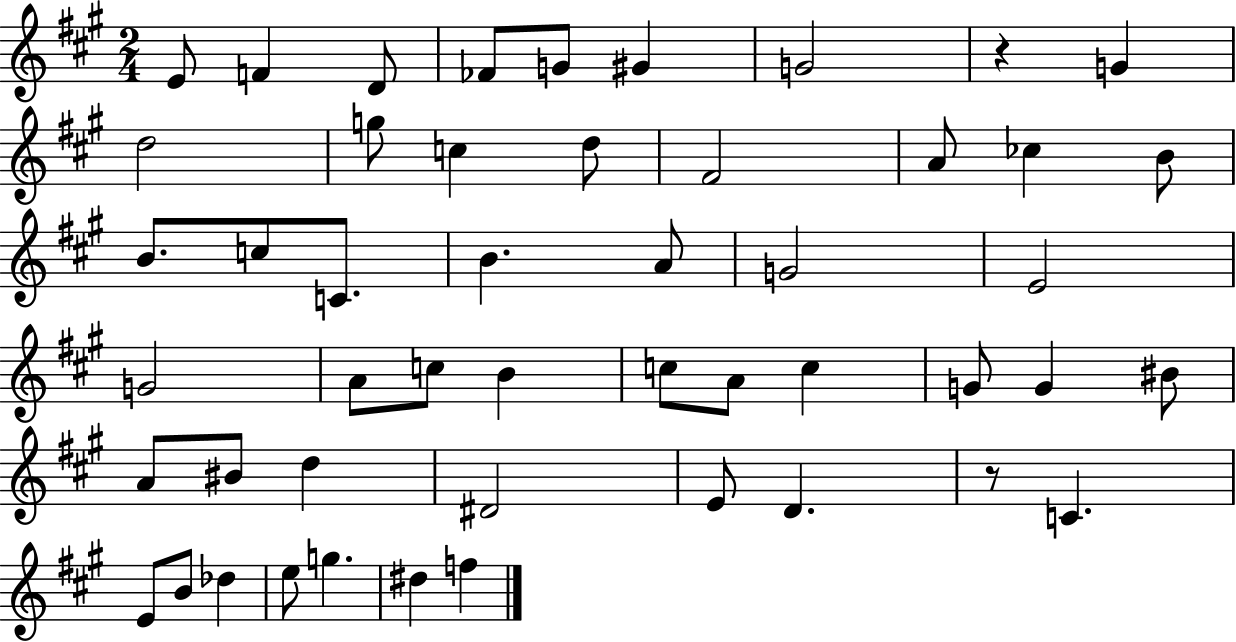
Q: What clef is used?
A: treble